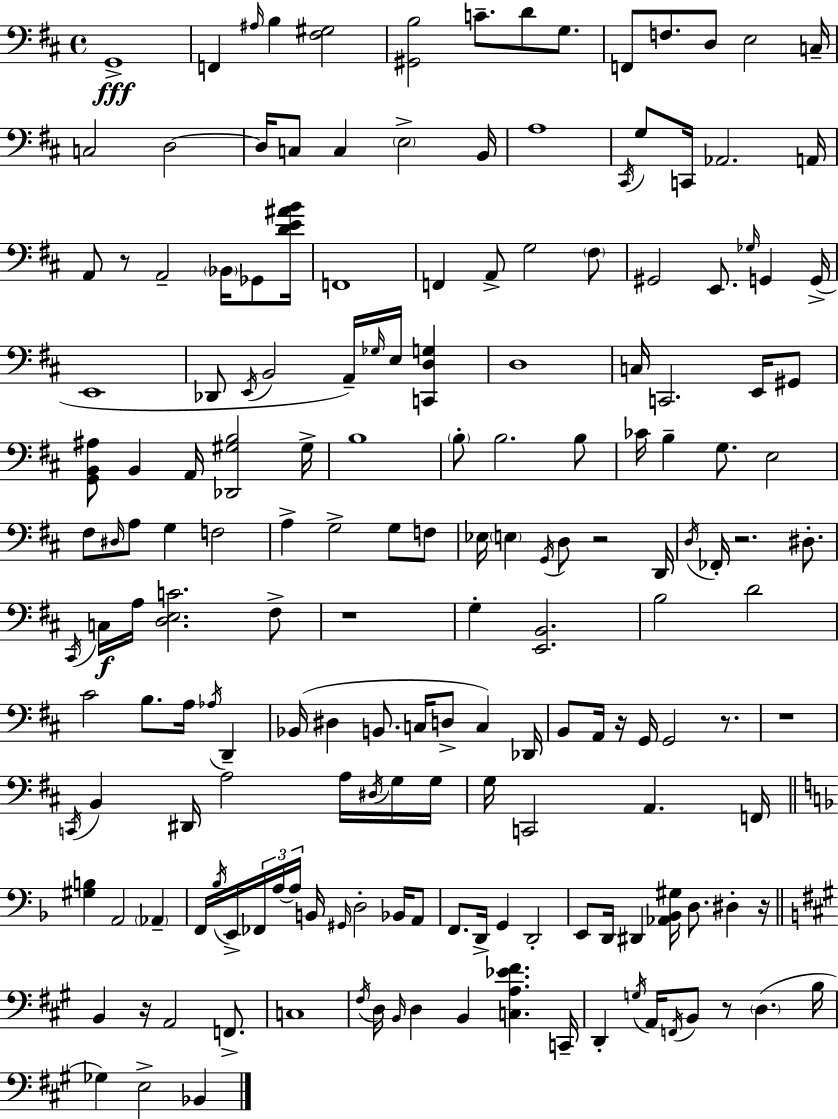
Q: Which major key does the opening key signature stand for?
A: D major